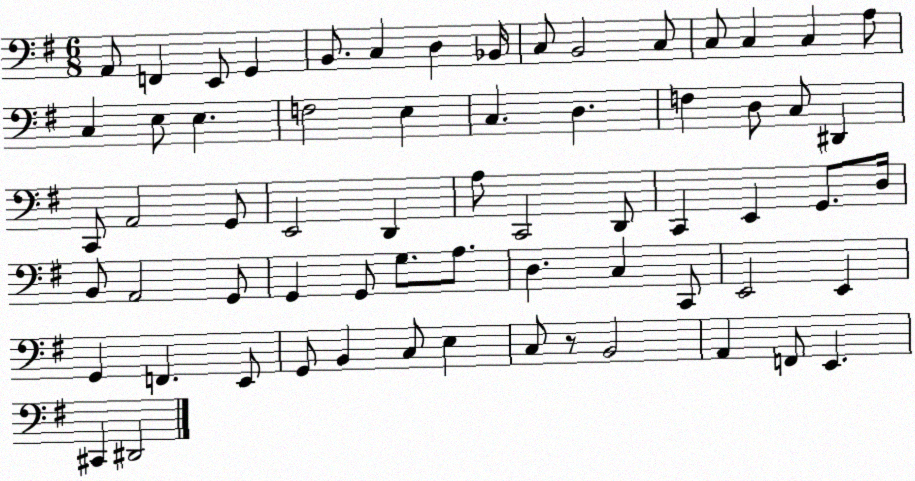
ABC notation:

X:1
T:
M:6/8
L:1/8
K:G clef=bass
A,, =F,,2 E,, G,,2 | B,,3/2 C,2 D,2 _B,,/2 | C, B,,4 C, | C, C,2 C,2 A, |
C,2 E, E,3 | =F,4 E,2 | C,3 D,3 | =F,2 D, C, ^D,,2 |
C,, A,,4 G,, | E,,4 D,,2 | A, C,,4 D,, | C,,2 E,,2 G,,3/2 D,/2 |
B,, A,,4 G,, | G,,2 G,, G,3/2 A,3/2 | D,3 C,2 C,, | E,,4 E,,2 |
G,,2 =F,,3 E,, | G,, B,,2 C, E,2 | C, z B,,4 | A,,2 =F,, E,,3 |
^C,,2 ^D,,4 |]